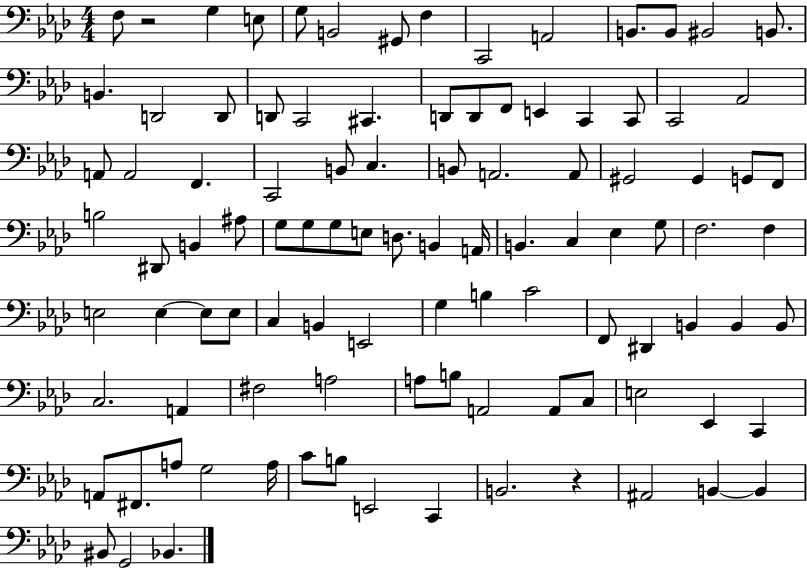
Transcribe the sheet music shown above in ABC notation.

X:1
T:
M:4/4
L:1/8
K:Ab clef=bass
F, z4 G,2 =E, | G, =B,,4 ^G,, F,2 | C,,4 =A,,4 | =B,,3/2 =B,, ^B,,4 =B,,3/2 |
=B,,3 =D,,4 =D,, | =D,, C,,4 ^C,,3 | =D,, =D,, F,, =E,,2 C,,2 C,, | C,,4 A,,4 |
=A,, =A,,4 F,,3 | C,,4 =B,, C,3 | =B,, =A,,6 =A,, | ^G,,4 ^G,,2 =G,, F,, |
=B,4 ^D,, =B,,2 ^A, | G, G, G, =E, =D,3/2 =B,,2 =A,,/2 | =B,,3 C,2 E,2 G, | F,6 F,2 |
=E,4 =E,2- =E, =E, | C,2 =B,,2 =E,,4 | G,2 =B,2 C4 | F,, ^D,,2 =B,,2 =B,,2 =B,, |
C,6 =A,,2 | ^F,4 =A,4 | =A, =B, =A,,4 =A,, C, | =E,4 _E,,2 C,,2 |
=A,, ^F,,3/2 =A, G,4 =A,/2 | C =B, =E,,4 C,,2 | =B,,6 z2 | ^A,,4 =B,,2- =B,,2 |
^B,, G,,4 _B,,3 |]